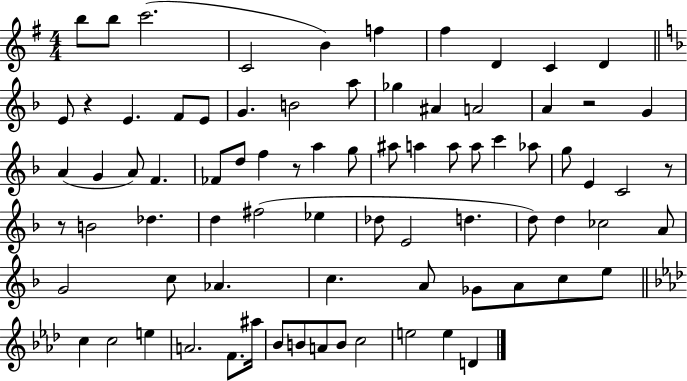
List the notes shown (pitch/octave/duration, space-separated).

B5/e B5/e C6/h. C4/h B4/q F5/q F#5/q D4/q C4/q D4/q E4/e R/q E4/q. F4/e E4/e G4/q. B4/h A5/e Gb5/q A#4/q A4/h A4/q R/h G4/q A4/q G4/q A4/e F4/q. Fb4/e D5/e F5/q R/e A5/q G5/e A#5/e A5/q A5/e A5/e C6/q Ab5/e G5/e E4/q C4/h R/e R/e B4/h Db5/q. D5/q F#5/h Eb5/q Db5/e E4/h D5/q. D5/e D5/q Cb5/h A4/e G4/h C5/e Ab4/q. C5/q. A4/e Gb4/e A4/e C5/e E5/e C5/q C5/h E5/q A4/h. F4/e. A#5/s Bb4/e B4/e A4/e B4/e C5/h E5/h E5/q D4/q